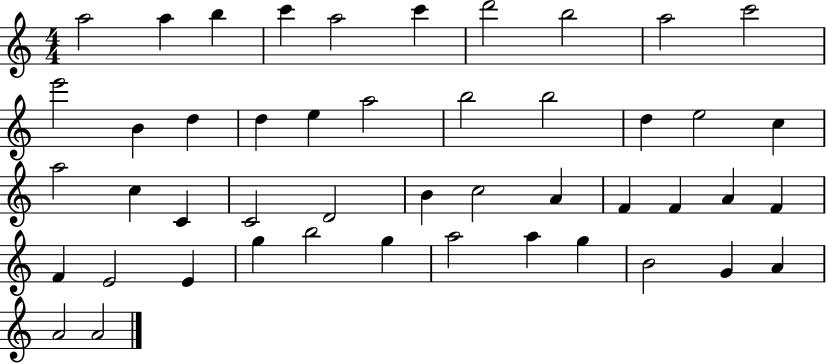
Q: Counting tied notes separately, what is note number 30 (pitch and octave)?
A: F4